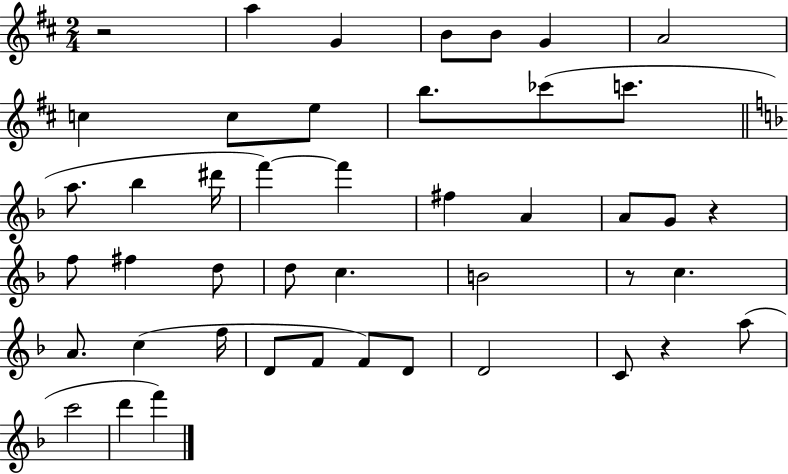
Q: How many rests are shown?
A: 4